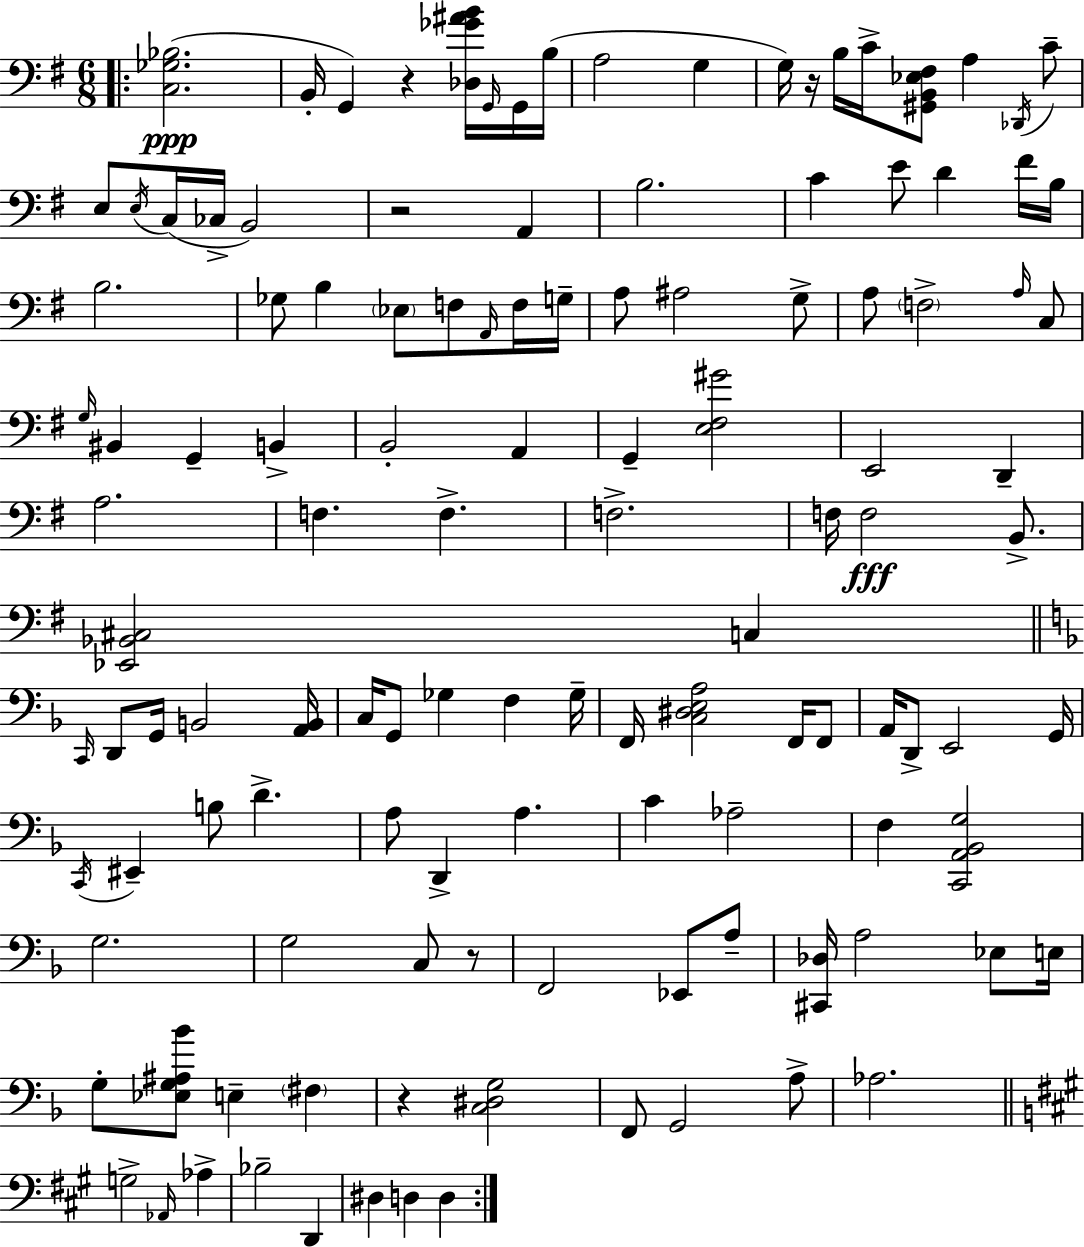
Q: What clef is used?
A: bass